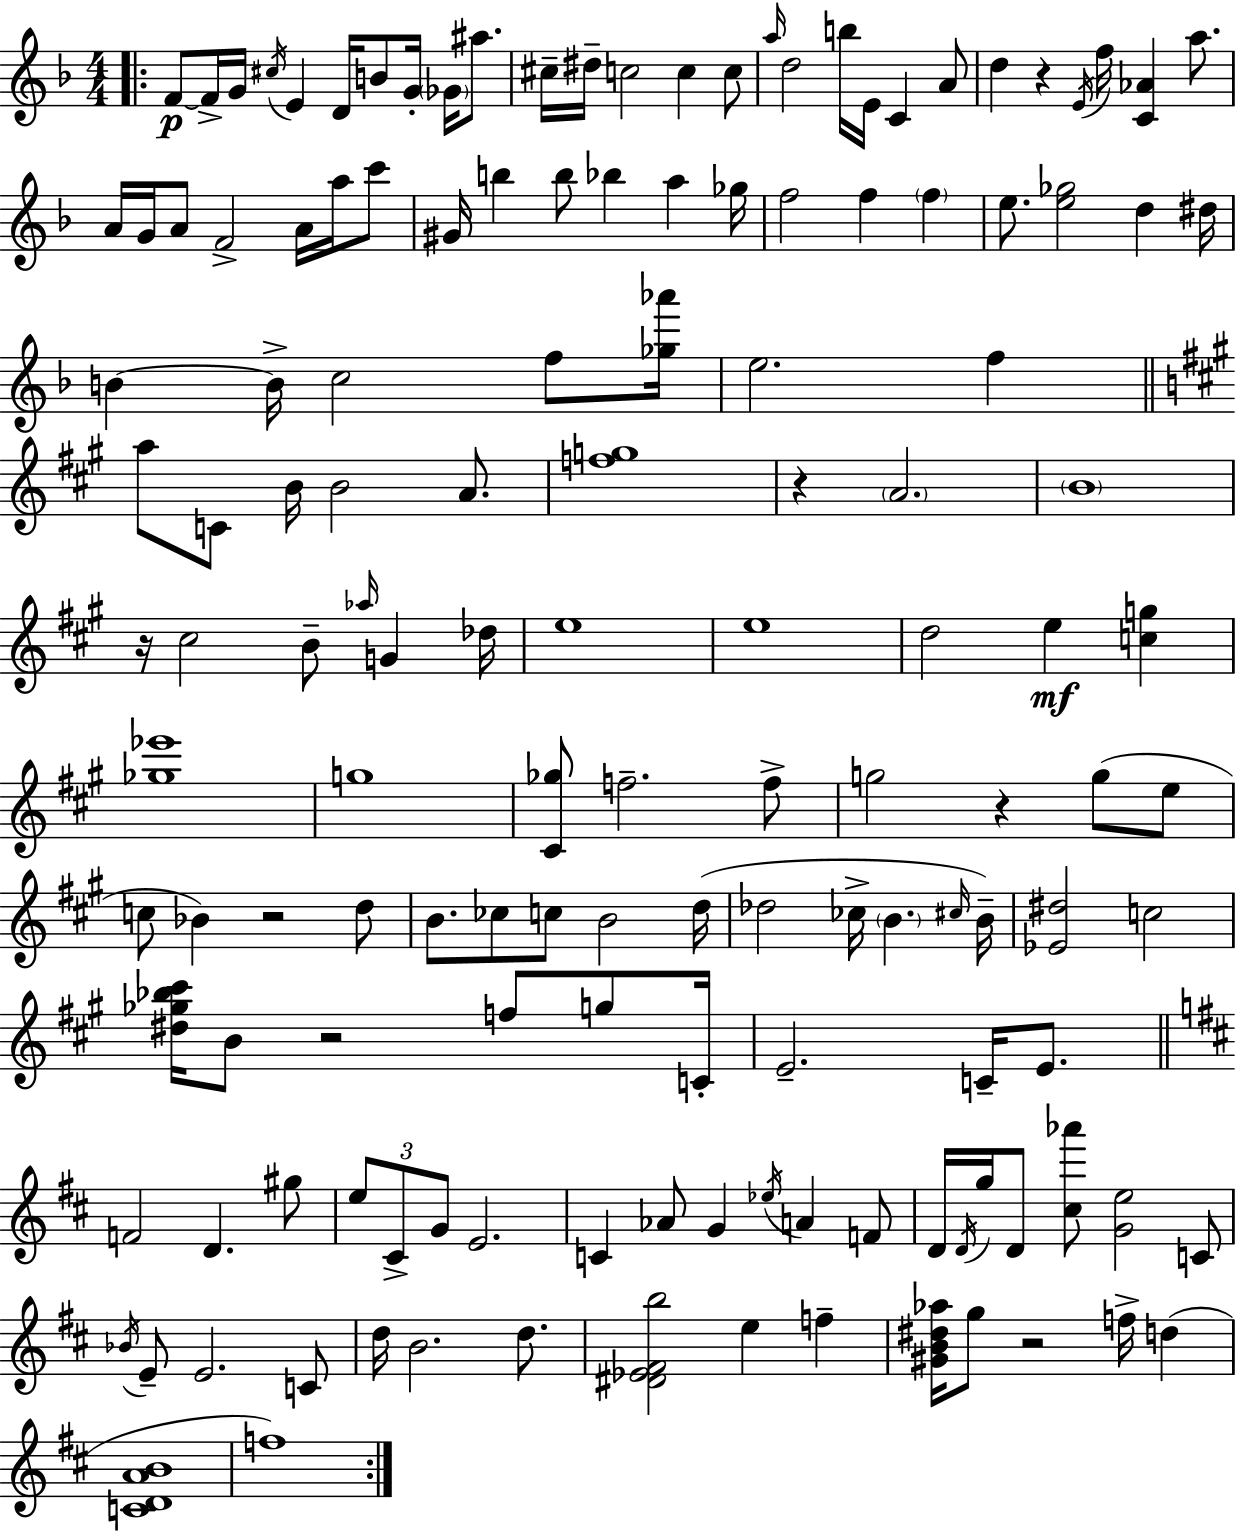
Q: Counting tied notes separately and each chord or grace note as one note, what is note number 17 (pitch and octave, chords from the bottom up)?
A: D5